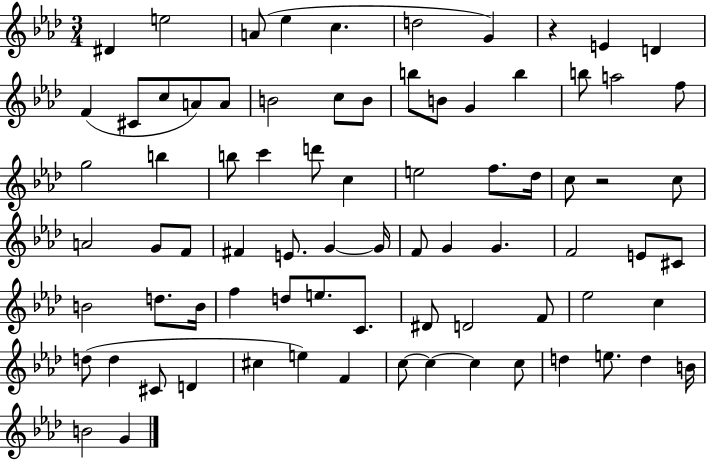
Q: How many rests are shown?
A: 2